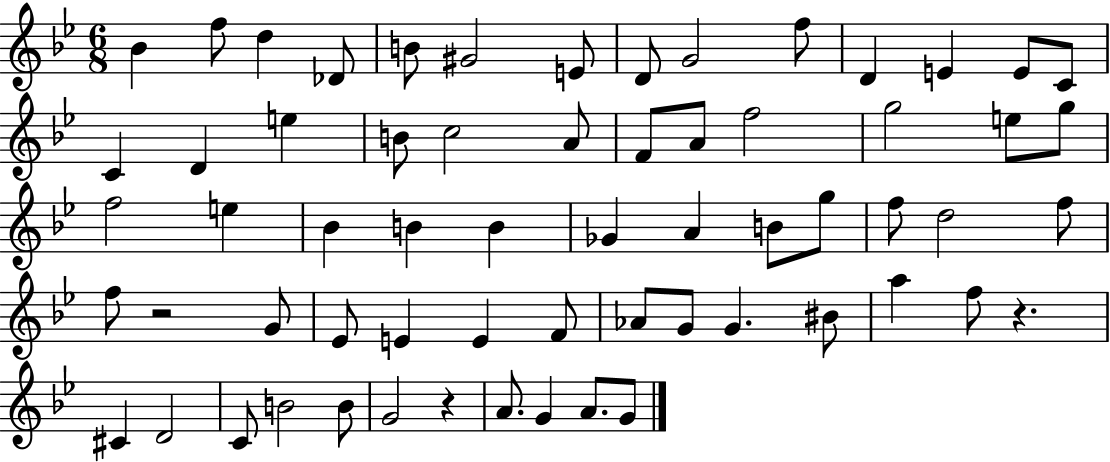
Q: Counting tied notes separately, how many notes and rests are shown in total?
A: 63